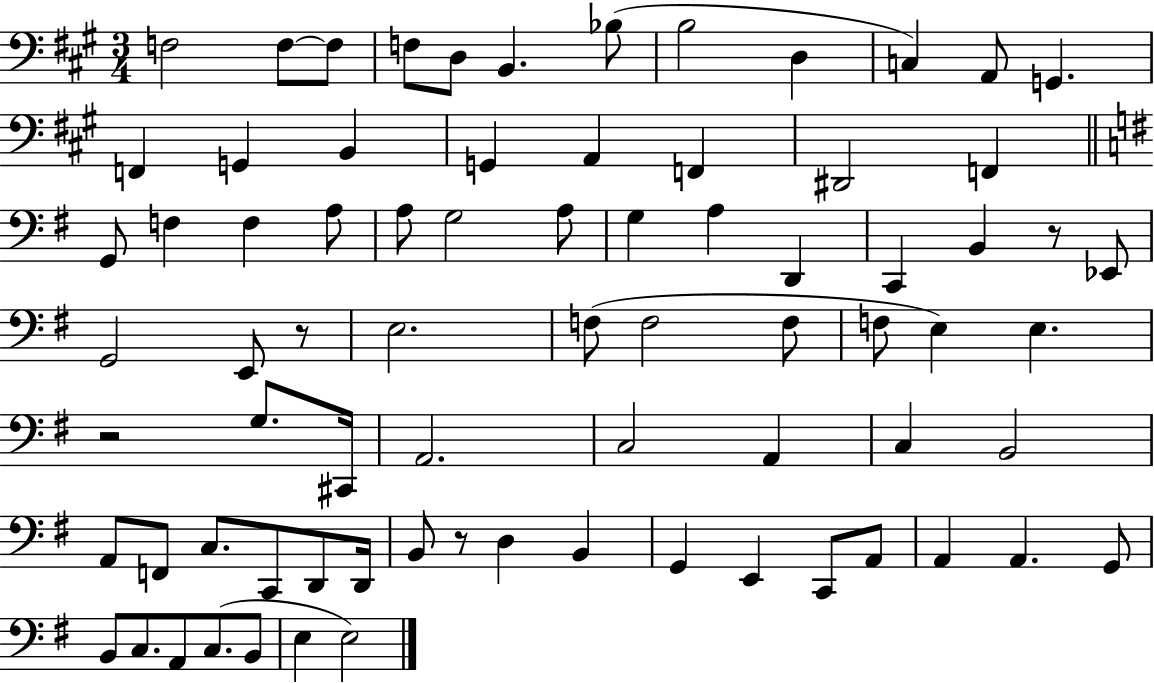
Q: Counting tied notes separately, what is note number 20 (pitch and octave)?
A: F2